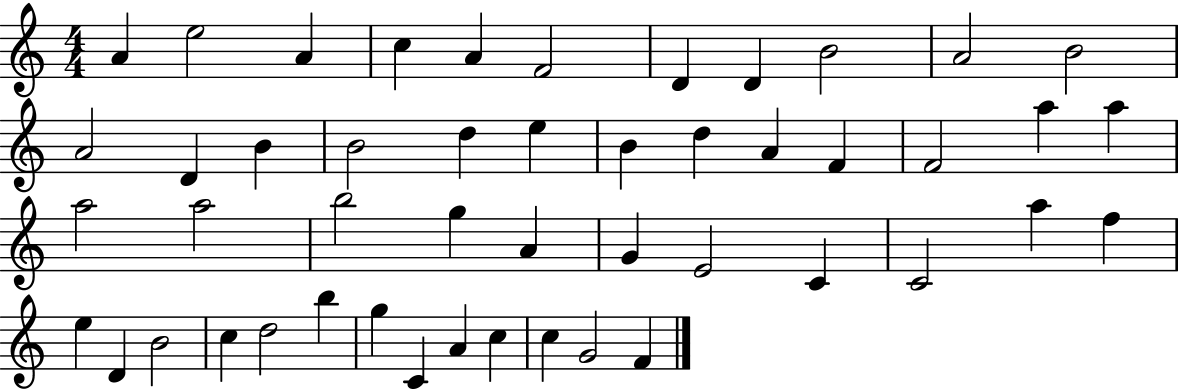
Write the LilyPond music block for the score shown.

{
  \clef treble
  \numericTimeSignature
  \time 4/4
  \key c \major
  a'4 e''2 a'4 | c''4 a'4 f'2 | d'4 d'4 b'2 | a'2 b'2 | \break a'2 d'4 b'4 | b'2 d''4 e''4 | b'4 d''4 a'4 f'4 | f'2 a''4 a''4 | \break a''2 a''2 | b''2 g''4 a'4 | g'4 e'2 c'4 | c'2 a''4 f''4 | \break e''4 d'4 b'2 | c''4 d''2 b''4 | g''4 c'4 a'4 c''4 | c''4 g'2 f'4 | \break \bar "|."
}